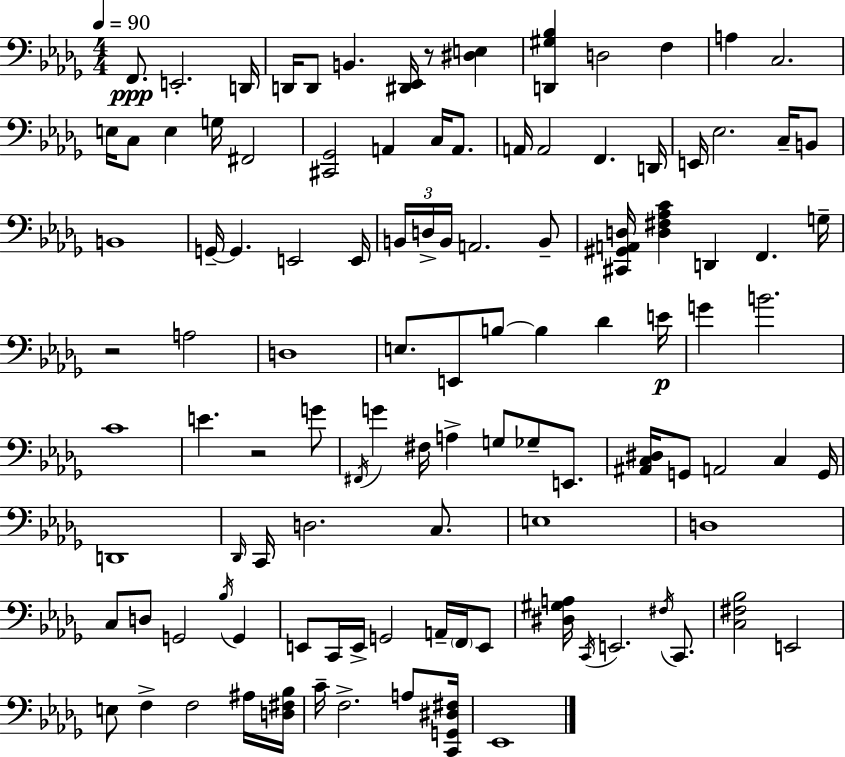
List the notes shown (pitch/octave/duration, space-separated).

F2/e. E2/h. D2/s D2/s D2/e B2/q. [D#2,Eb2]/s R/e [D#3,E3]/q [D2,G#3,Bb3]/q D3/h F3/q A3/q C3/h. E3/s C3/e E3/q G3/s F#2/h [C#2,Gb2]/h A2/q C3/s A2/e. A2/s A2/h F2/q. D2/s E2/s Eb3/h. C3/s B2/e B2/w G2/s G2/q. E2/h E2/s 3(B2/s D3/s B2/s) A2/h. B2/e [C#2,G#2,A2,D3]/s [D3,F#3,Ab3,C4]/q D2/q F2/q. G3/s R/h A3/h D3/w E3/e. E2/e B3/e B3/q Db4/q E4/s G4/q B4/h. C4/w E4/q. R/h G4/e {F#2/s} G4/q F#3/s A3/q G3/e Gb3/e E2/e. [A#2,C3,D#3]/s G2/e A2/h C3/q G2/s D2/w {Db2/s} C2/s D3/h. C3/e. E3/w D3/w C3/e D3/e G2/h {Bb3/s} G2/q E2/e C2/s E2/s G2/h A2/s F2/s E2/e [D#3,G#3,A3]/s {C2/s} E2/h. {F#3/s} C2/e. [C3,F#3,Bb3]/h E2/h E3/e F3/q F3/h A#3/s [D3,F#3,Bb3]/s C4/s F3/h. A3/e [C2,G2,D#3,F#3]/s Eb2/w